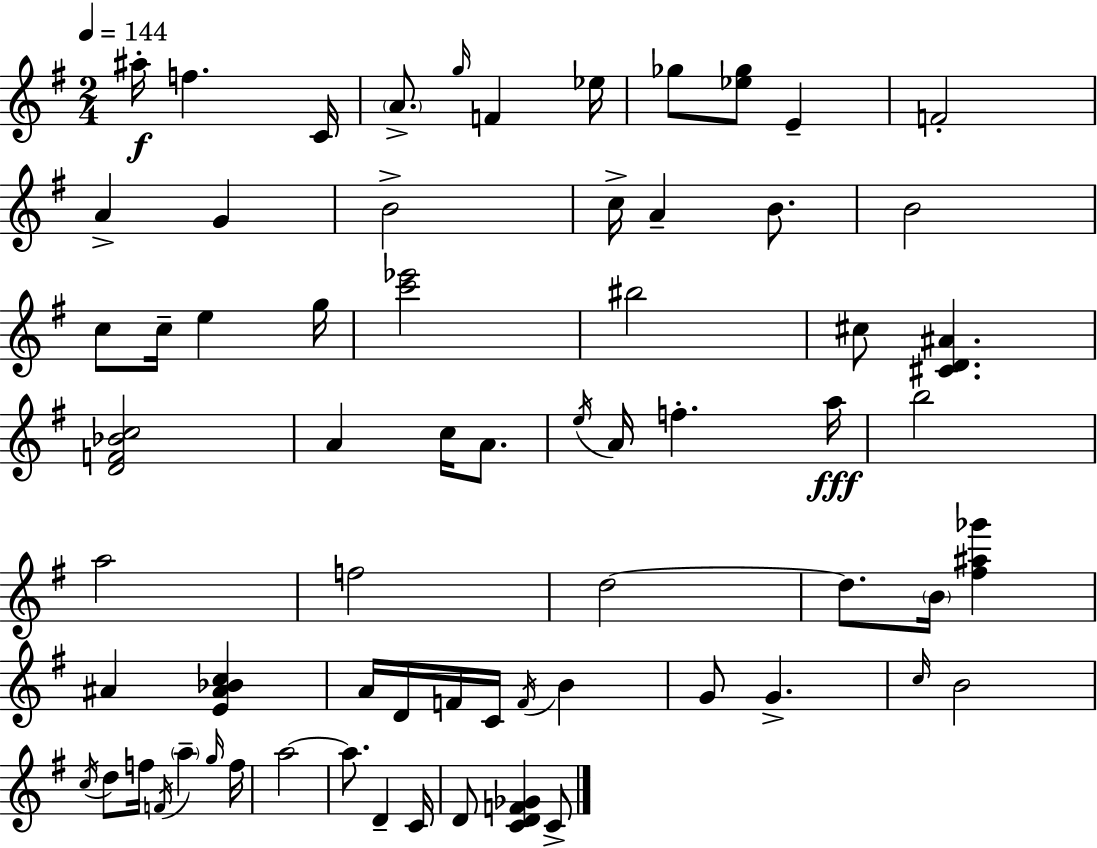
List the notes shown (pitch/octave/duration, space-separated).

A#5/s F5/q. C4/s A4/e. {G5/s} F4/q Eb5/s Gb5/e [Eb5,Gb5]/e E4/q F4/h A4/q G4/q B4/h C5/s A4/q B4/e. B4/h C5/e C5/s E5/q G5/s [C6,Eb6]/h B#5/h C#5/e [C#4,D4,A#4]/q. [D4,F4,Bb4,C5]/h A4/q C5/s A4/e. {E5/s} A4/s F5/q. A5/s B5/h A5/h F5/h D5/h D5/e. B4/s [F#5,A#5,Gb6]/q A#4/q [E4,A#4,Bb4,C5]/q A4/s D4/s F4/s C4/s {F4/s} B4/q G4/e G4/q. {C5/s} B4/h {C5/s} D5/e F5/s {F4/s} A5/q {G5/s} F5/s A5/h A5/e. D4/q C4/s D4/e [C4,D4,F4,Gb4]/q C4/e